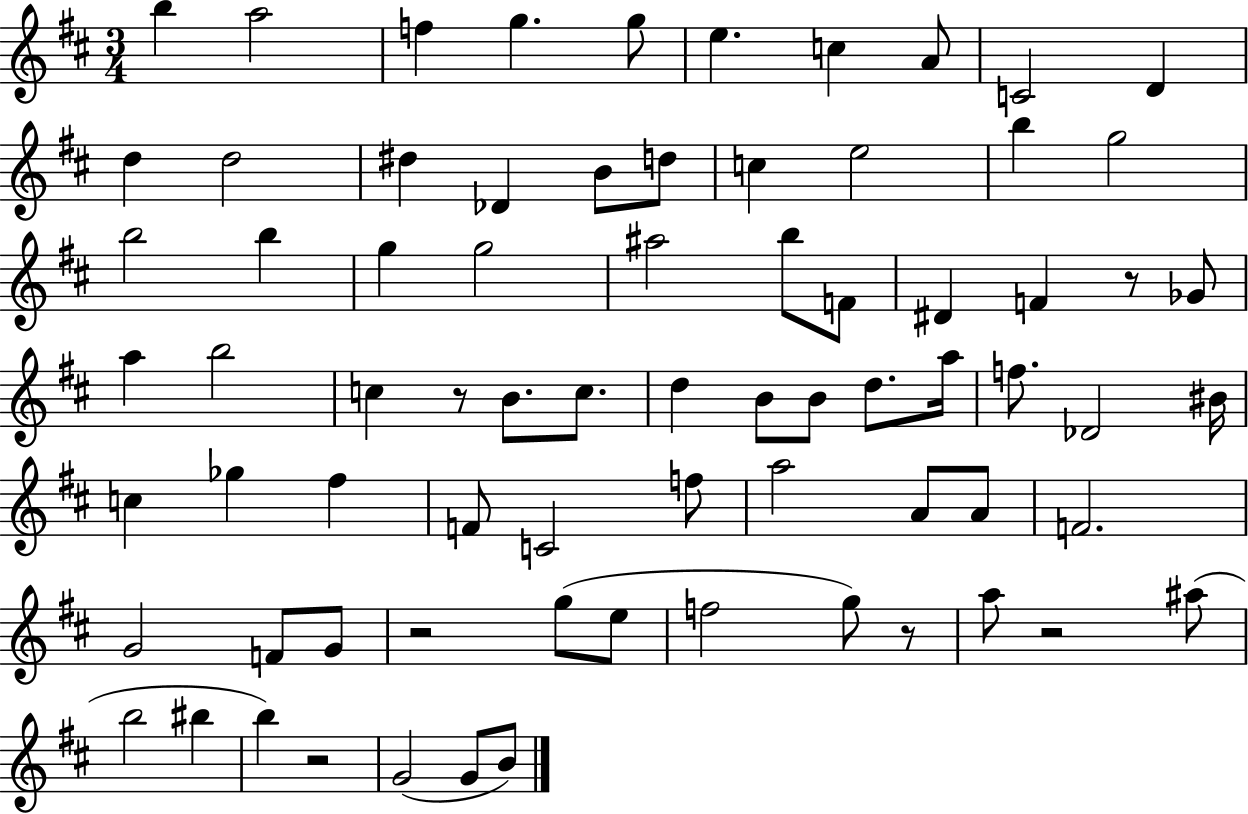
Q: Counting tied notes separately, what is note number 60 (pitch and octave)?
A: G5